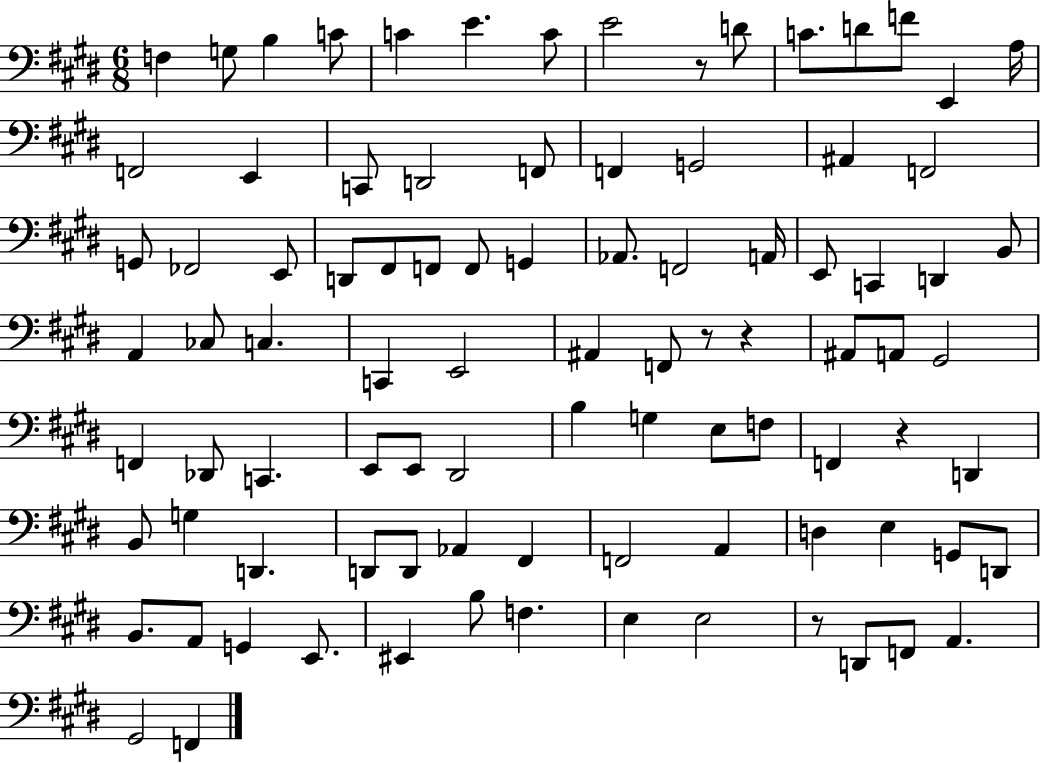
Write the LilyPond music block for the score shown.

{
  \clef bass
  \numericTimeSignature
  \time 6/8
  \key e \major
  f4 g8 b4 c'8 | c'4 e'4. c'8 | e'2 r8 d'8 | c'8. d'8 f'8 e,4 a16 | \break f,2 e,4 | c,8 d,2 f,8 | f,4 g,2 | ais,4 f,2 | \break g,8 fes,2 e,8 | d,8 fis,8 f,8 f,8 g,4 | aes,8. f,2 a,16 | e,8 c,4 d,4 b,8 | \break a,4 ces8 c4. | c,4 e,2 | ais,4 f,8 r8 r4 | ais,8 a,8 gis,2 | \break f,4 des,8 c,4. | e,8 e,8 dis,2 | b4 g4 e8 f8 | f,4 r4 d,4 | \break b,8 g4 d,4. | d,8 d,8 aes,4 fis,4 | f,2 a,4 | d4 e4 g,8 d,8 | \break b,8. a,8 g,4 e,8. | eis,4 b8 f4. | e4 e2 | r8 d,8 f,8 a,4. | \break gis,2 f,4 | \bar "|."
}